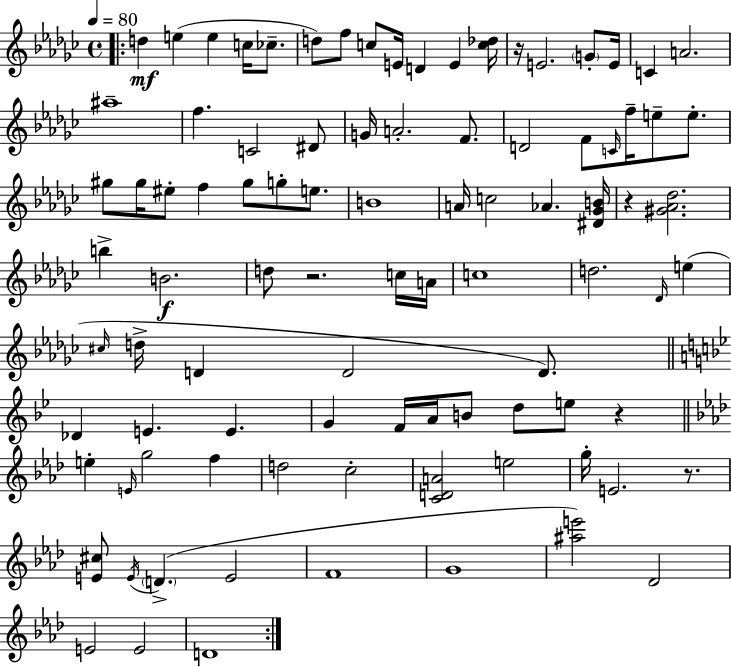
D5/q E5/q E5/q C5/s Cb5/e. D5/e F5/e C5/e E4/s D4/q E4/q [C5,Db5]/s R/s E4/h. G4/e E4/s C4/q A4/h. A#5/w F5/q. C4/h D#4/e G4/s A4/h. F4/e. D4/h F4/e {C4/s} F5/s E5/e E5/e. G#5/e G#5/s E#5/e F5/q G#5/e G5/e E5/e. B4/w A4/s C5/h Ab4/q. [D#4,Gb4,B4]/s R/q [G#4,Ab4,Db5]/h. B5/q B4/h. D5/e R/h. C5/s A4/s C5/w D5/h. {Db4/s} E5/q {C#5/s} D5/s D4/q D4/h D4/e. Db4/q E4/q. E4/q. G4/q F4/s A4/s B4/e D5/e E5/e R/q E5/q {E4/s} G5/h F5/q D5/h C5/h [C4,D4,A4]/h E5/h G5/s E4/h. R/e. [E4,C#5]/e {E4/s} D4/q. E4/h F4/w G4/w [A#5,E6]/h Db4/h E4/h E4/h D4/w